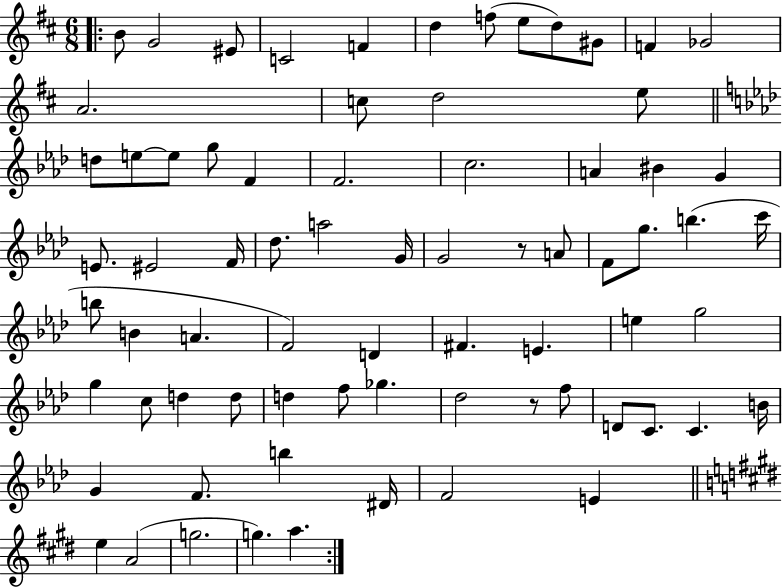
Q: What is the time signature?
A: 6/8